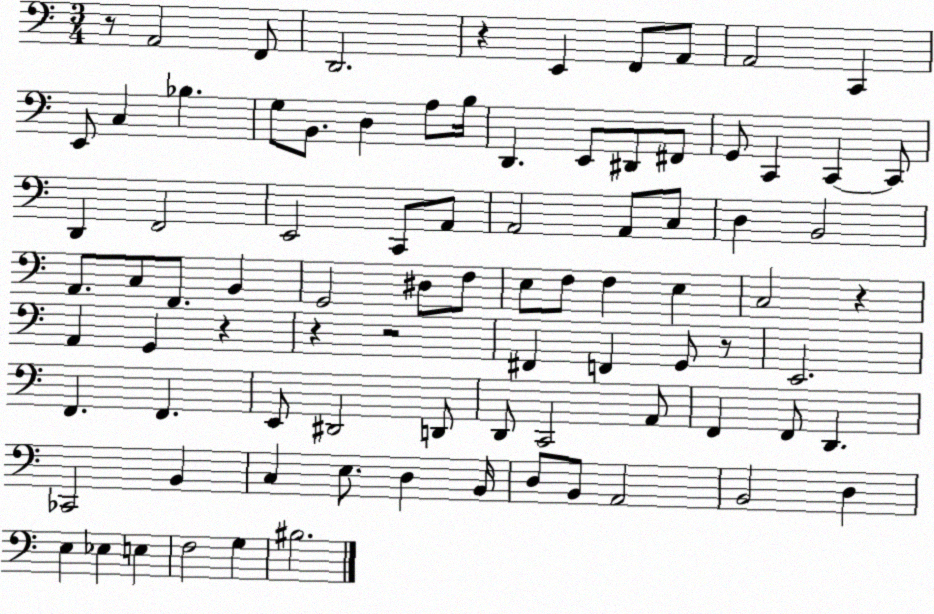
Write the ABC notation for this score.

X:1
T:
M:3/4
L:1/8
K:C clef=bass
z A,,4 F,, | D,,6 | z2 E,,2 F,, A,, | A,,4 C,,2 |
E,, C,2 _B,3 | G, B,,3/2 D,2 A, B,/2 | D,,3 E,, ^D,, ^F,, | G,, C,,2 C,,2- C,, |
D,,2 F,,4 | E,,4 C,, A,, | A,,4 A,, C, | D,2 B,,4 |
A,,3/2 C, F,,3/2 B,,2 | G,,4 ^D, F, | E, F, F,2 E,2 | C,4 z2 |
A,,2 G,,2 z2 | z2 z4 | ^F,,2 =F,,2 G,, z | E,,6 |
F,,3 F,,3 | E,, ^D,,4 =D,, | D,, C,,4 A,, | F,,2 F,, D,,3 |
_C,,4 B,,2 | C,2 E,3/2 D,2 B,,/2 | D, B,, A,,4 | B,,4 D,2 |
E,2 _E,2 =E,2 | F,4 G,2 | ^B,6 |]